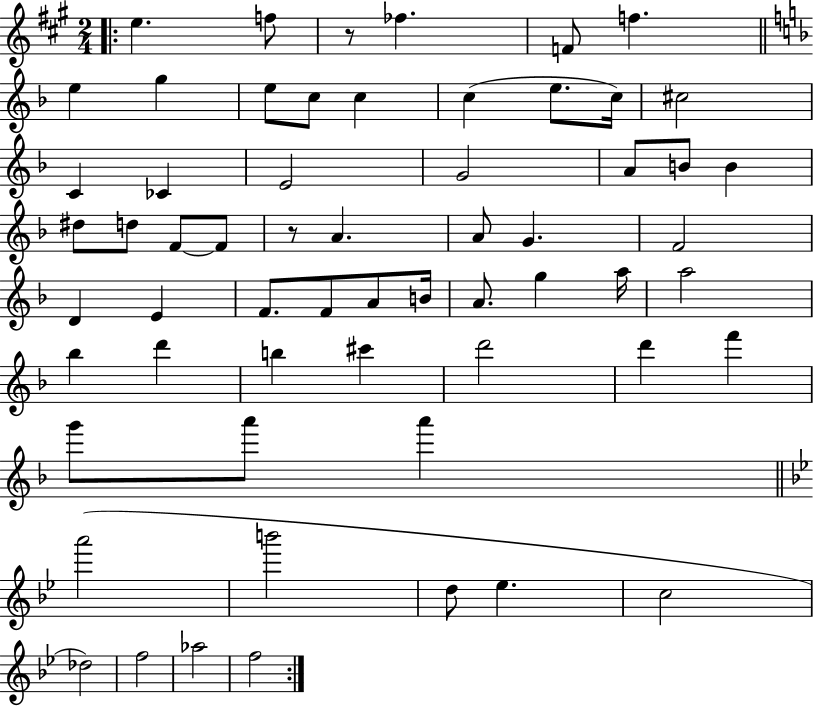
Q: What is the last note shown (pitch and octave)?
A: F5